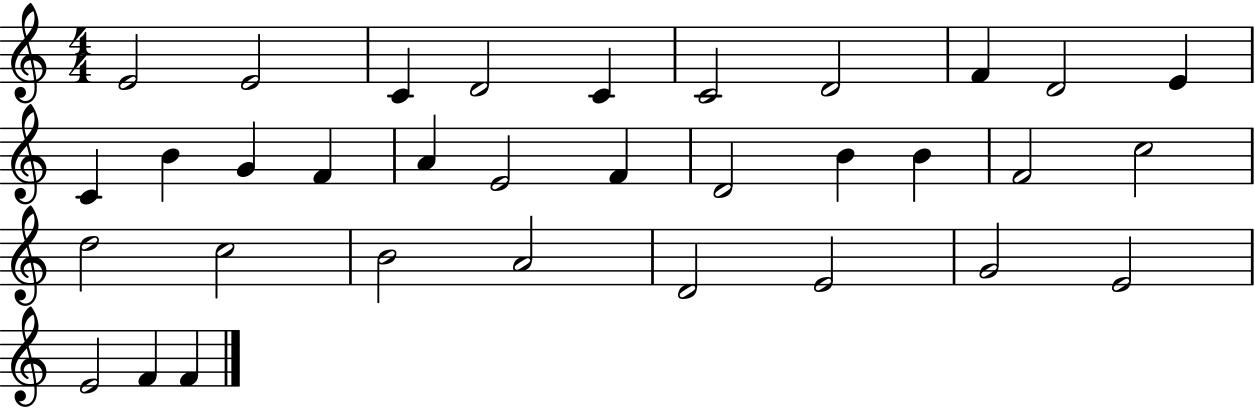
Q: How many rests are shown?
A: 0